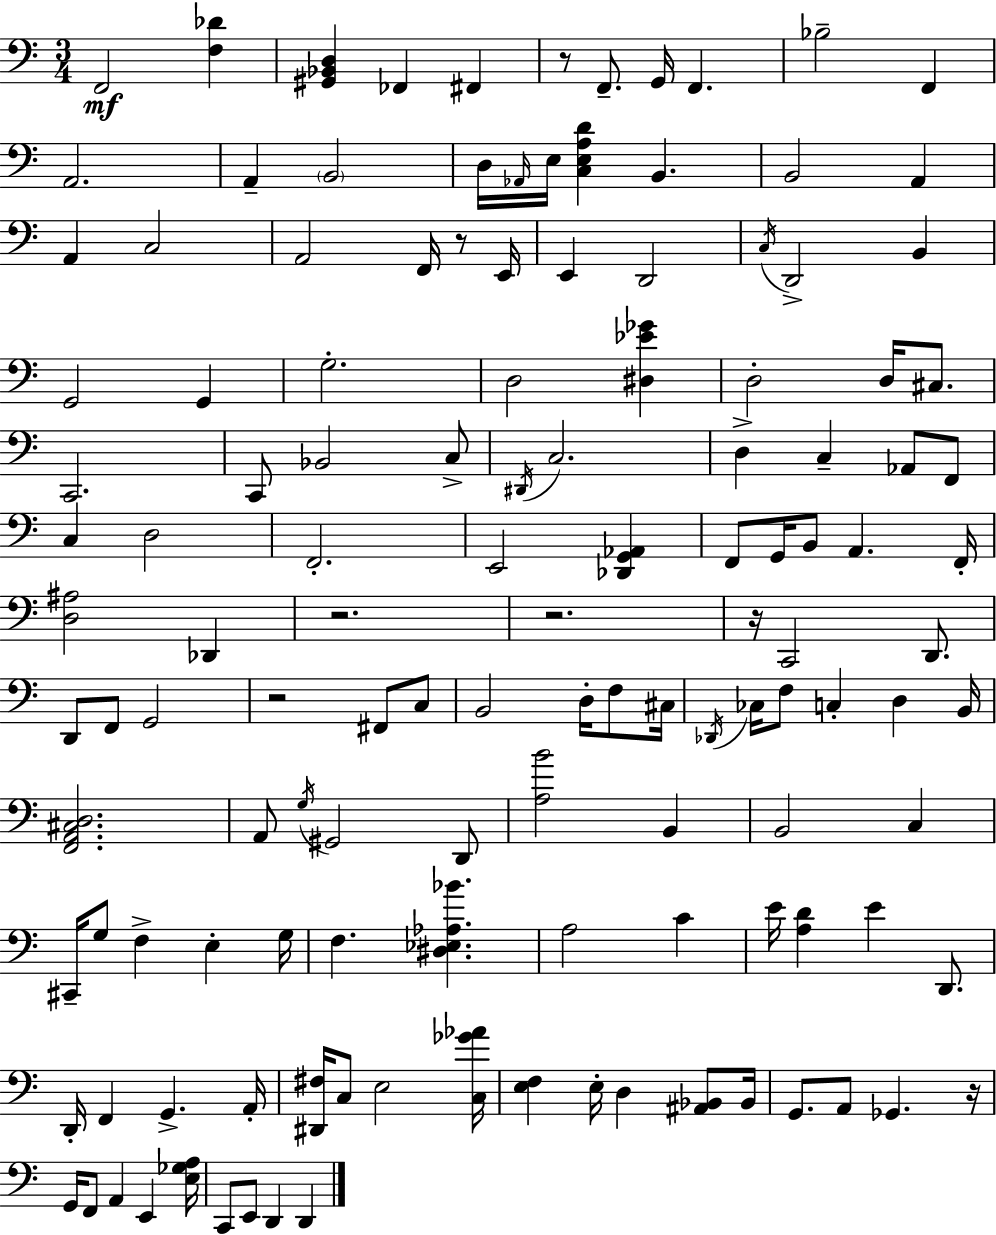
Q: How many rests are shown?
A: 7